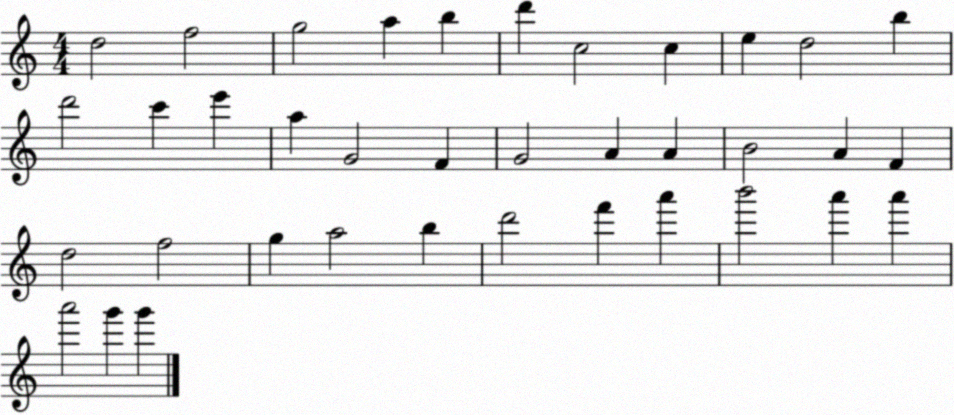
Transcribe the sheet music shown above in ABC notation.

X:1
T:
M:4/4
L:1/8
K:C
d4 f4 | g4 a2 b2 | d'2 c4 c2 | e2 d4 b2 |
d'4 c'2 e'2 | a2 G4 F2 | G4 A2 A2 | B4 A2 F2 |
d4 f4 | g2 a4 b2 | d'4 f'2 a'2 | b'4 a'2 a'2 |
a'4 g'2 g'2 |]